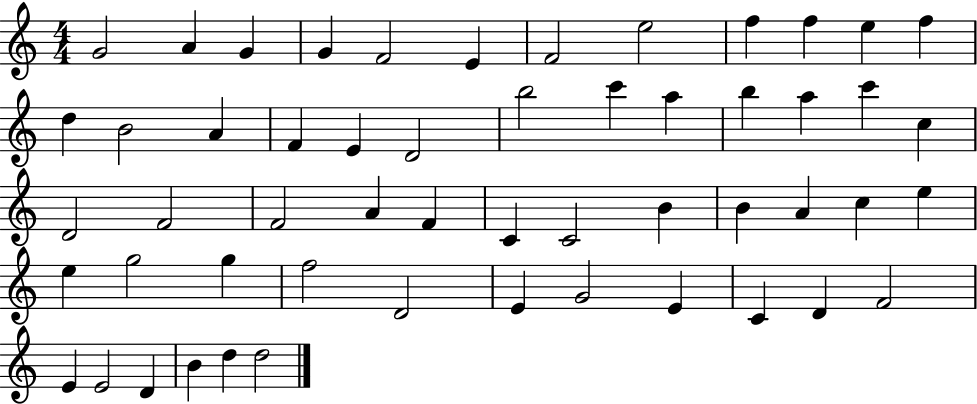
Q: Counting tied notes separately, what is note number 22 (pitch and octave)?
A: B5